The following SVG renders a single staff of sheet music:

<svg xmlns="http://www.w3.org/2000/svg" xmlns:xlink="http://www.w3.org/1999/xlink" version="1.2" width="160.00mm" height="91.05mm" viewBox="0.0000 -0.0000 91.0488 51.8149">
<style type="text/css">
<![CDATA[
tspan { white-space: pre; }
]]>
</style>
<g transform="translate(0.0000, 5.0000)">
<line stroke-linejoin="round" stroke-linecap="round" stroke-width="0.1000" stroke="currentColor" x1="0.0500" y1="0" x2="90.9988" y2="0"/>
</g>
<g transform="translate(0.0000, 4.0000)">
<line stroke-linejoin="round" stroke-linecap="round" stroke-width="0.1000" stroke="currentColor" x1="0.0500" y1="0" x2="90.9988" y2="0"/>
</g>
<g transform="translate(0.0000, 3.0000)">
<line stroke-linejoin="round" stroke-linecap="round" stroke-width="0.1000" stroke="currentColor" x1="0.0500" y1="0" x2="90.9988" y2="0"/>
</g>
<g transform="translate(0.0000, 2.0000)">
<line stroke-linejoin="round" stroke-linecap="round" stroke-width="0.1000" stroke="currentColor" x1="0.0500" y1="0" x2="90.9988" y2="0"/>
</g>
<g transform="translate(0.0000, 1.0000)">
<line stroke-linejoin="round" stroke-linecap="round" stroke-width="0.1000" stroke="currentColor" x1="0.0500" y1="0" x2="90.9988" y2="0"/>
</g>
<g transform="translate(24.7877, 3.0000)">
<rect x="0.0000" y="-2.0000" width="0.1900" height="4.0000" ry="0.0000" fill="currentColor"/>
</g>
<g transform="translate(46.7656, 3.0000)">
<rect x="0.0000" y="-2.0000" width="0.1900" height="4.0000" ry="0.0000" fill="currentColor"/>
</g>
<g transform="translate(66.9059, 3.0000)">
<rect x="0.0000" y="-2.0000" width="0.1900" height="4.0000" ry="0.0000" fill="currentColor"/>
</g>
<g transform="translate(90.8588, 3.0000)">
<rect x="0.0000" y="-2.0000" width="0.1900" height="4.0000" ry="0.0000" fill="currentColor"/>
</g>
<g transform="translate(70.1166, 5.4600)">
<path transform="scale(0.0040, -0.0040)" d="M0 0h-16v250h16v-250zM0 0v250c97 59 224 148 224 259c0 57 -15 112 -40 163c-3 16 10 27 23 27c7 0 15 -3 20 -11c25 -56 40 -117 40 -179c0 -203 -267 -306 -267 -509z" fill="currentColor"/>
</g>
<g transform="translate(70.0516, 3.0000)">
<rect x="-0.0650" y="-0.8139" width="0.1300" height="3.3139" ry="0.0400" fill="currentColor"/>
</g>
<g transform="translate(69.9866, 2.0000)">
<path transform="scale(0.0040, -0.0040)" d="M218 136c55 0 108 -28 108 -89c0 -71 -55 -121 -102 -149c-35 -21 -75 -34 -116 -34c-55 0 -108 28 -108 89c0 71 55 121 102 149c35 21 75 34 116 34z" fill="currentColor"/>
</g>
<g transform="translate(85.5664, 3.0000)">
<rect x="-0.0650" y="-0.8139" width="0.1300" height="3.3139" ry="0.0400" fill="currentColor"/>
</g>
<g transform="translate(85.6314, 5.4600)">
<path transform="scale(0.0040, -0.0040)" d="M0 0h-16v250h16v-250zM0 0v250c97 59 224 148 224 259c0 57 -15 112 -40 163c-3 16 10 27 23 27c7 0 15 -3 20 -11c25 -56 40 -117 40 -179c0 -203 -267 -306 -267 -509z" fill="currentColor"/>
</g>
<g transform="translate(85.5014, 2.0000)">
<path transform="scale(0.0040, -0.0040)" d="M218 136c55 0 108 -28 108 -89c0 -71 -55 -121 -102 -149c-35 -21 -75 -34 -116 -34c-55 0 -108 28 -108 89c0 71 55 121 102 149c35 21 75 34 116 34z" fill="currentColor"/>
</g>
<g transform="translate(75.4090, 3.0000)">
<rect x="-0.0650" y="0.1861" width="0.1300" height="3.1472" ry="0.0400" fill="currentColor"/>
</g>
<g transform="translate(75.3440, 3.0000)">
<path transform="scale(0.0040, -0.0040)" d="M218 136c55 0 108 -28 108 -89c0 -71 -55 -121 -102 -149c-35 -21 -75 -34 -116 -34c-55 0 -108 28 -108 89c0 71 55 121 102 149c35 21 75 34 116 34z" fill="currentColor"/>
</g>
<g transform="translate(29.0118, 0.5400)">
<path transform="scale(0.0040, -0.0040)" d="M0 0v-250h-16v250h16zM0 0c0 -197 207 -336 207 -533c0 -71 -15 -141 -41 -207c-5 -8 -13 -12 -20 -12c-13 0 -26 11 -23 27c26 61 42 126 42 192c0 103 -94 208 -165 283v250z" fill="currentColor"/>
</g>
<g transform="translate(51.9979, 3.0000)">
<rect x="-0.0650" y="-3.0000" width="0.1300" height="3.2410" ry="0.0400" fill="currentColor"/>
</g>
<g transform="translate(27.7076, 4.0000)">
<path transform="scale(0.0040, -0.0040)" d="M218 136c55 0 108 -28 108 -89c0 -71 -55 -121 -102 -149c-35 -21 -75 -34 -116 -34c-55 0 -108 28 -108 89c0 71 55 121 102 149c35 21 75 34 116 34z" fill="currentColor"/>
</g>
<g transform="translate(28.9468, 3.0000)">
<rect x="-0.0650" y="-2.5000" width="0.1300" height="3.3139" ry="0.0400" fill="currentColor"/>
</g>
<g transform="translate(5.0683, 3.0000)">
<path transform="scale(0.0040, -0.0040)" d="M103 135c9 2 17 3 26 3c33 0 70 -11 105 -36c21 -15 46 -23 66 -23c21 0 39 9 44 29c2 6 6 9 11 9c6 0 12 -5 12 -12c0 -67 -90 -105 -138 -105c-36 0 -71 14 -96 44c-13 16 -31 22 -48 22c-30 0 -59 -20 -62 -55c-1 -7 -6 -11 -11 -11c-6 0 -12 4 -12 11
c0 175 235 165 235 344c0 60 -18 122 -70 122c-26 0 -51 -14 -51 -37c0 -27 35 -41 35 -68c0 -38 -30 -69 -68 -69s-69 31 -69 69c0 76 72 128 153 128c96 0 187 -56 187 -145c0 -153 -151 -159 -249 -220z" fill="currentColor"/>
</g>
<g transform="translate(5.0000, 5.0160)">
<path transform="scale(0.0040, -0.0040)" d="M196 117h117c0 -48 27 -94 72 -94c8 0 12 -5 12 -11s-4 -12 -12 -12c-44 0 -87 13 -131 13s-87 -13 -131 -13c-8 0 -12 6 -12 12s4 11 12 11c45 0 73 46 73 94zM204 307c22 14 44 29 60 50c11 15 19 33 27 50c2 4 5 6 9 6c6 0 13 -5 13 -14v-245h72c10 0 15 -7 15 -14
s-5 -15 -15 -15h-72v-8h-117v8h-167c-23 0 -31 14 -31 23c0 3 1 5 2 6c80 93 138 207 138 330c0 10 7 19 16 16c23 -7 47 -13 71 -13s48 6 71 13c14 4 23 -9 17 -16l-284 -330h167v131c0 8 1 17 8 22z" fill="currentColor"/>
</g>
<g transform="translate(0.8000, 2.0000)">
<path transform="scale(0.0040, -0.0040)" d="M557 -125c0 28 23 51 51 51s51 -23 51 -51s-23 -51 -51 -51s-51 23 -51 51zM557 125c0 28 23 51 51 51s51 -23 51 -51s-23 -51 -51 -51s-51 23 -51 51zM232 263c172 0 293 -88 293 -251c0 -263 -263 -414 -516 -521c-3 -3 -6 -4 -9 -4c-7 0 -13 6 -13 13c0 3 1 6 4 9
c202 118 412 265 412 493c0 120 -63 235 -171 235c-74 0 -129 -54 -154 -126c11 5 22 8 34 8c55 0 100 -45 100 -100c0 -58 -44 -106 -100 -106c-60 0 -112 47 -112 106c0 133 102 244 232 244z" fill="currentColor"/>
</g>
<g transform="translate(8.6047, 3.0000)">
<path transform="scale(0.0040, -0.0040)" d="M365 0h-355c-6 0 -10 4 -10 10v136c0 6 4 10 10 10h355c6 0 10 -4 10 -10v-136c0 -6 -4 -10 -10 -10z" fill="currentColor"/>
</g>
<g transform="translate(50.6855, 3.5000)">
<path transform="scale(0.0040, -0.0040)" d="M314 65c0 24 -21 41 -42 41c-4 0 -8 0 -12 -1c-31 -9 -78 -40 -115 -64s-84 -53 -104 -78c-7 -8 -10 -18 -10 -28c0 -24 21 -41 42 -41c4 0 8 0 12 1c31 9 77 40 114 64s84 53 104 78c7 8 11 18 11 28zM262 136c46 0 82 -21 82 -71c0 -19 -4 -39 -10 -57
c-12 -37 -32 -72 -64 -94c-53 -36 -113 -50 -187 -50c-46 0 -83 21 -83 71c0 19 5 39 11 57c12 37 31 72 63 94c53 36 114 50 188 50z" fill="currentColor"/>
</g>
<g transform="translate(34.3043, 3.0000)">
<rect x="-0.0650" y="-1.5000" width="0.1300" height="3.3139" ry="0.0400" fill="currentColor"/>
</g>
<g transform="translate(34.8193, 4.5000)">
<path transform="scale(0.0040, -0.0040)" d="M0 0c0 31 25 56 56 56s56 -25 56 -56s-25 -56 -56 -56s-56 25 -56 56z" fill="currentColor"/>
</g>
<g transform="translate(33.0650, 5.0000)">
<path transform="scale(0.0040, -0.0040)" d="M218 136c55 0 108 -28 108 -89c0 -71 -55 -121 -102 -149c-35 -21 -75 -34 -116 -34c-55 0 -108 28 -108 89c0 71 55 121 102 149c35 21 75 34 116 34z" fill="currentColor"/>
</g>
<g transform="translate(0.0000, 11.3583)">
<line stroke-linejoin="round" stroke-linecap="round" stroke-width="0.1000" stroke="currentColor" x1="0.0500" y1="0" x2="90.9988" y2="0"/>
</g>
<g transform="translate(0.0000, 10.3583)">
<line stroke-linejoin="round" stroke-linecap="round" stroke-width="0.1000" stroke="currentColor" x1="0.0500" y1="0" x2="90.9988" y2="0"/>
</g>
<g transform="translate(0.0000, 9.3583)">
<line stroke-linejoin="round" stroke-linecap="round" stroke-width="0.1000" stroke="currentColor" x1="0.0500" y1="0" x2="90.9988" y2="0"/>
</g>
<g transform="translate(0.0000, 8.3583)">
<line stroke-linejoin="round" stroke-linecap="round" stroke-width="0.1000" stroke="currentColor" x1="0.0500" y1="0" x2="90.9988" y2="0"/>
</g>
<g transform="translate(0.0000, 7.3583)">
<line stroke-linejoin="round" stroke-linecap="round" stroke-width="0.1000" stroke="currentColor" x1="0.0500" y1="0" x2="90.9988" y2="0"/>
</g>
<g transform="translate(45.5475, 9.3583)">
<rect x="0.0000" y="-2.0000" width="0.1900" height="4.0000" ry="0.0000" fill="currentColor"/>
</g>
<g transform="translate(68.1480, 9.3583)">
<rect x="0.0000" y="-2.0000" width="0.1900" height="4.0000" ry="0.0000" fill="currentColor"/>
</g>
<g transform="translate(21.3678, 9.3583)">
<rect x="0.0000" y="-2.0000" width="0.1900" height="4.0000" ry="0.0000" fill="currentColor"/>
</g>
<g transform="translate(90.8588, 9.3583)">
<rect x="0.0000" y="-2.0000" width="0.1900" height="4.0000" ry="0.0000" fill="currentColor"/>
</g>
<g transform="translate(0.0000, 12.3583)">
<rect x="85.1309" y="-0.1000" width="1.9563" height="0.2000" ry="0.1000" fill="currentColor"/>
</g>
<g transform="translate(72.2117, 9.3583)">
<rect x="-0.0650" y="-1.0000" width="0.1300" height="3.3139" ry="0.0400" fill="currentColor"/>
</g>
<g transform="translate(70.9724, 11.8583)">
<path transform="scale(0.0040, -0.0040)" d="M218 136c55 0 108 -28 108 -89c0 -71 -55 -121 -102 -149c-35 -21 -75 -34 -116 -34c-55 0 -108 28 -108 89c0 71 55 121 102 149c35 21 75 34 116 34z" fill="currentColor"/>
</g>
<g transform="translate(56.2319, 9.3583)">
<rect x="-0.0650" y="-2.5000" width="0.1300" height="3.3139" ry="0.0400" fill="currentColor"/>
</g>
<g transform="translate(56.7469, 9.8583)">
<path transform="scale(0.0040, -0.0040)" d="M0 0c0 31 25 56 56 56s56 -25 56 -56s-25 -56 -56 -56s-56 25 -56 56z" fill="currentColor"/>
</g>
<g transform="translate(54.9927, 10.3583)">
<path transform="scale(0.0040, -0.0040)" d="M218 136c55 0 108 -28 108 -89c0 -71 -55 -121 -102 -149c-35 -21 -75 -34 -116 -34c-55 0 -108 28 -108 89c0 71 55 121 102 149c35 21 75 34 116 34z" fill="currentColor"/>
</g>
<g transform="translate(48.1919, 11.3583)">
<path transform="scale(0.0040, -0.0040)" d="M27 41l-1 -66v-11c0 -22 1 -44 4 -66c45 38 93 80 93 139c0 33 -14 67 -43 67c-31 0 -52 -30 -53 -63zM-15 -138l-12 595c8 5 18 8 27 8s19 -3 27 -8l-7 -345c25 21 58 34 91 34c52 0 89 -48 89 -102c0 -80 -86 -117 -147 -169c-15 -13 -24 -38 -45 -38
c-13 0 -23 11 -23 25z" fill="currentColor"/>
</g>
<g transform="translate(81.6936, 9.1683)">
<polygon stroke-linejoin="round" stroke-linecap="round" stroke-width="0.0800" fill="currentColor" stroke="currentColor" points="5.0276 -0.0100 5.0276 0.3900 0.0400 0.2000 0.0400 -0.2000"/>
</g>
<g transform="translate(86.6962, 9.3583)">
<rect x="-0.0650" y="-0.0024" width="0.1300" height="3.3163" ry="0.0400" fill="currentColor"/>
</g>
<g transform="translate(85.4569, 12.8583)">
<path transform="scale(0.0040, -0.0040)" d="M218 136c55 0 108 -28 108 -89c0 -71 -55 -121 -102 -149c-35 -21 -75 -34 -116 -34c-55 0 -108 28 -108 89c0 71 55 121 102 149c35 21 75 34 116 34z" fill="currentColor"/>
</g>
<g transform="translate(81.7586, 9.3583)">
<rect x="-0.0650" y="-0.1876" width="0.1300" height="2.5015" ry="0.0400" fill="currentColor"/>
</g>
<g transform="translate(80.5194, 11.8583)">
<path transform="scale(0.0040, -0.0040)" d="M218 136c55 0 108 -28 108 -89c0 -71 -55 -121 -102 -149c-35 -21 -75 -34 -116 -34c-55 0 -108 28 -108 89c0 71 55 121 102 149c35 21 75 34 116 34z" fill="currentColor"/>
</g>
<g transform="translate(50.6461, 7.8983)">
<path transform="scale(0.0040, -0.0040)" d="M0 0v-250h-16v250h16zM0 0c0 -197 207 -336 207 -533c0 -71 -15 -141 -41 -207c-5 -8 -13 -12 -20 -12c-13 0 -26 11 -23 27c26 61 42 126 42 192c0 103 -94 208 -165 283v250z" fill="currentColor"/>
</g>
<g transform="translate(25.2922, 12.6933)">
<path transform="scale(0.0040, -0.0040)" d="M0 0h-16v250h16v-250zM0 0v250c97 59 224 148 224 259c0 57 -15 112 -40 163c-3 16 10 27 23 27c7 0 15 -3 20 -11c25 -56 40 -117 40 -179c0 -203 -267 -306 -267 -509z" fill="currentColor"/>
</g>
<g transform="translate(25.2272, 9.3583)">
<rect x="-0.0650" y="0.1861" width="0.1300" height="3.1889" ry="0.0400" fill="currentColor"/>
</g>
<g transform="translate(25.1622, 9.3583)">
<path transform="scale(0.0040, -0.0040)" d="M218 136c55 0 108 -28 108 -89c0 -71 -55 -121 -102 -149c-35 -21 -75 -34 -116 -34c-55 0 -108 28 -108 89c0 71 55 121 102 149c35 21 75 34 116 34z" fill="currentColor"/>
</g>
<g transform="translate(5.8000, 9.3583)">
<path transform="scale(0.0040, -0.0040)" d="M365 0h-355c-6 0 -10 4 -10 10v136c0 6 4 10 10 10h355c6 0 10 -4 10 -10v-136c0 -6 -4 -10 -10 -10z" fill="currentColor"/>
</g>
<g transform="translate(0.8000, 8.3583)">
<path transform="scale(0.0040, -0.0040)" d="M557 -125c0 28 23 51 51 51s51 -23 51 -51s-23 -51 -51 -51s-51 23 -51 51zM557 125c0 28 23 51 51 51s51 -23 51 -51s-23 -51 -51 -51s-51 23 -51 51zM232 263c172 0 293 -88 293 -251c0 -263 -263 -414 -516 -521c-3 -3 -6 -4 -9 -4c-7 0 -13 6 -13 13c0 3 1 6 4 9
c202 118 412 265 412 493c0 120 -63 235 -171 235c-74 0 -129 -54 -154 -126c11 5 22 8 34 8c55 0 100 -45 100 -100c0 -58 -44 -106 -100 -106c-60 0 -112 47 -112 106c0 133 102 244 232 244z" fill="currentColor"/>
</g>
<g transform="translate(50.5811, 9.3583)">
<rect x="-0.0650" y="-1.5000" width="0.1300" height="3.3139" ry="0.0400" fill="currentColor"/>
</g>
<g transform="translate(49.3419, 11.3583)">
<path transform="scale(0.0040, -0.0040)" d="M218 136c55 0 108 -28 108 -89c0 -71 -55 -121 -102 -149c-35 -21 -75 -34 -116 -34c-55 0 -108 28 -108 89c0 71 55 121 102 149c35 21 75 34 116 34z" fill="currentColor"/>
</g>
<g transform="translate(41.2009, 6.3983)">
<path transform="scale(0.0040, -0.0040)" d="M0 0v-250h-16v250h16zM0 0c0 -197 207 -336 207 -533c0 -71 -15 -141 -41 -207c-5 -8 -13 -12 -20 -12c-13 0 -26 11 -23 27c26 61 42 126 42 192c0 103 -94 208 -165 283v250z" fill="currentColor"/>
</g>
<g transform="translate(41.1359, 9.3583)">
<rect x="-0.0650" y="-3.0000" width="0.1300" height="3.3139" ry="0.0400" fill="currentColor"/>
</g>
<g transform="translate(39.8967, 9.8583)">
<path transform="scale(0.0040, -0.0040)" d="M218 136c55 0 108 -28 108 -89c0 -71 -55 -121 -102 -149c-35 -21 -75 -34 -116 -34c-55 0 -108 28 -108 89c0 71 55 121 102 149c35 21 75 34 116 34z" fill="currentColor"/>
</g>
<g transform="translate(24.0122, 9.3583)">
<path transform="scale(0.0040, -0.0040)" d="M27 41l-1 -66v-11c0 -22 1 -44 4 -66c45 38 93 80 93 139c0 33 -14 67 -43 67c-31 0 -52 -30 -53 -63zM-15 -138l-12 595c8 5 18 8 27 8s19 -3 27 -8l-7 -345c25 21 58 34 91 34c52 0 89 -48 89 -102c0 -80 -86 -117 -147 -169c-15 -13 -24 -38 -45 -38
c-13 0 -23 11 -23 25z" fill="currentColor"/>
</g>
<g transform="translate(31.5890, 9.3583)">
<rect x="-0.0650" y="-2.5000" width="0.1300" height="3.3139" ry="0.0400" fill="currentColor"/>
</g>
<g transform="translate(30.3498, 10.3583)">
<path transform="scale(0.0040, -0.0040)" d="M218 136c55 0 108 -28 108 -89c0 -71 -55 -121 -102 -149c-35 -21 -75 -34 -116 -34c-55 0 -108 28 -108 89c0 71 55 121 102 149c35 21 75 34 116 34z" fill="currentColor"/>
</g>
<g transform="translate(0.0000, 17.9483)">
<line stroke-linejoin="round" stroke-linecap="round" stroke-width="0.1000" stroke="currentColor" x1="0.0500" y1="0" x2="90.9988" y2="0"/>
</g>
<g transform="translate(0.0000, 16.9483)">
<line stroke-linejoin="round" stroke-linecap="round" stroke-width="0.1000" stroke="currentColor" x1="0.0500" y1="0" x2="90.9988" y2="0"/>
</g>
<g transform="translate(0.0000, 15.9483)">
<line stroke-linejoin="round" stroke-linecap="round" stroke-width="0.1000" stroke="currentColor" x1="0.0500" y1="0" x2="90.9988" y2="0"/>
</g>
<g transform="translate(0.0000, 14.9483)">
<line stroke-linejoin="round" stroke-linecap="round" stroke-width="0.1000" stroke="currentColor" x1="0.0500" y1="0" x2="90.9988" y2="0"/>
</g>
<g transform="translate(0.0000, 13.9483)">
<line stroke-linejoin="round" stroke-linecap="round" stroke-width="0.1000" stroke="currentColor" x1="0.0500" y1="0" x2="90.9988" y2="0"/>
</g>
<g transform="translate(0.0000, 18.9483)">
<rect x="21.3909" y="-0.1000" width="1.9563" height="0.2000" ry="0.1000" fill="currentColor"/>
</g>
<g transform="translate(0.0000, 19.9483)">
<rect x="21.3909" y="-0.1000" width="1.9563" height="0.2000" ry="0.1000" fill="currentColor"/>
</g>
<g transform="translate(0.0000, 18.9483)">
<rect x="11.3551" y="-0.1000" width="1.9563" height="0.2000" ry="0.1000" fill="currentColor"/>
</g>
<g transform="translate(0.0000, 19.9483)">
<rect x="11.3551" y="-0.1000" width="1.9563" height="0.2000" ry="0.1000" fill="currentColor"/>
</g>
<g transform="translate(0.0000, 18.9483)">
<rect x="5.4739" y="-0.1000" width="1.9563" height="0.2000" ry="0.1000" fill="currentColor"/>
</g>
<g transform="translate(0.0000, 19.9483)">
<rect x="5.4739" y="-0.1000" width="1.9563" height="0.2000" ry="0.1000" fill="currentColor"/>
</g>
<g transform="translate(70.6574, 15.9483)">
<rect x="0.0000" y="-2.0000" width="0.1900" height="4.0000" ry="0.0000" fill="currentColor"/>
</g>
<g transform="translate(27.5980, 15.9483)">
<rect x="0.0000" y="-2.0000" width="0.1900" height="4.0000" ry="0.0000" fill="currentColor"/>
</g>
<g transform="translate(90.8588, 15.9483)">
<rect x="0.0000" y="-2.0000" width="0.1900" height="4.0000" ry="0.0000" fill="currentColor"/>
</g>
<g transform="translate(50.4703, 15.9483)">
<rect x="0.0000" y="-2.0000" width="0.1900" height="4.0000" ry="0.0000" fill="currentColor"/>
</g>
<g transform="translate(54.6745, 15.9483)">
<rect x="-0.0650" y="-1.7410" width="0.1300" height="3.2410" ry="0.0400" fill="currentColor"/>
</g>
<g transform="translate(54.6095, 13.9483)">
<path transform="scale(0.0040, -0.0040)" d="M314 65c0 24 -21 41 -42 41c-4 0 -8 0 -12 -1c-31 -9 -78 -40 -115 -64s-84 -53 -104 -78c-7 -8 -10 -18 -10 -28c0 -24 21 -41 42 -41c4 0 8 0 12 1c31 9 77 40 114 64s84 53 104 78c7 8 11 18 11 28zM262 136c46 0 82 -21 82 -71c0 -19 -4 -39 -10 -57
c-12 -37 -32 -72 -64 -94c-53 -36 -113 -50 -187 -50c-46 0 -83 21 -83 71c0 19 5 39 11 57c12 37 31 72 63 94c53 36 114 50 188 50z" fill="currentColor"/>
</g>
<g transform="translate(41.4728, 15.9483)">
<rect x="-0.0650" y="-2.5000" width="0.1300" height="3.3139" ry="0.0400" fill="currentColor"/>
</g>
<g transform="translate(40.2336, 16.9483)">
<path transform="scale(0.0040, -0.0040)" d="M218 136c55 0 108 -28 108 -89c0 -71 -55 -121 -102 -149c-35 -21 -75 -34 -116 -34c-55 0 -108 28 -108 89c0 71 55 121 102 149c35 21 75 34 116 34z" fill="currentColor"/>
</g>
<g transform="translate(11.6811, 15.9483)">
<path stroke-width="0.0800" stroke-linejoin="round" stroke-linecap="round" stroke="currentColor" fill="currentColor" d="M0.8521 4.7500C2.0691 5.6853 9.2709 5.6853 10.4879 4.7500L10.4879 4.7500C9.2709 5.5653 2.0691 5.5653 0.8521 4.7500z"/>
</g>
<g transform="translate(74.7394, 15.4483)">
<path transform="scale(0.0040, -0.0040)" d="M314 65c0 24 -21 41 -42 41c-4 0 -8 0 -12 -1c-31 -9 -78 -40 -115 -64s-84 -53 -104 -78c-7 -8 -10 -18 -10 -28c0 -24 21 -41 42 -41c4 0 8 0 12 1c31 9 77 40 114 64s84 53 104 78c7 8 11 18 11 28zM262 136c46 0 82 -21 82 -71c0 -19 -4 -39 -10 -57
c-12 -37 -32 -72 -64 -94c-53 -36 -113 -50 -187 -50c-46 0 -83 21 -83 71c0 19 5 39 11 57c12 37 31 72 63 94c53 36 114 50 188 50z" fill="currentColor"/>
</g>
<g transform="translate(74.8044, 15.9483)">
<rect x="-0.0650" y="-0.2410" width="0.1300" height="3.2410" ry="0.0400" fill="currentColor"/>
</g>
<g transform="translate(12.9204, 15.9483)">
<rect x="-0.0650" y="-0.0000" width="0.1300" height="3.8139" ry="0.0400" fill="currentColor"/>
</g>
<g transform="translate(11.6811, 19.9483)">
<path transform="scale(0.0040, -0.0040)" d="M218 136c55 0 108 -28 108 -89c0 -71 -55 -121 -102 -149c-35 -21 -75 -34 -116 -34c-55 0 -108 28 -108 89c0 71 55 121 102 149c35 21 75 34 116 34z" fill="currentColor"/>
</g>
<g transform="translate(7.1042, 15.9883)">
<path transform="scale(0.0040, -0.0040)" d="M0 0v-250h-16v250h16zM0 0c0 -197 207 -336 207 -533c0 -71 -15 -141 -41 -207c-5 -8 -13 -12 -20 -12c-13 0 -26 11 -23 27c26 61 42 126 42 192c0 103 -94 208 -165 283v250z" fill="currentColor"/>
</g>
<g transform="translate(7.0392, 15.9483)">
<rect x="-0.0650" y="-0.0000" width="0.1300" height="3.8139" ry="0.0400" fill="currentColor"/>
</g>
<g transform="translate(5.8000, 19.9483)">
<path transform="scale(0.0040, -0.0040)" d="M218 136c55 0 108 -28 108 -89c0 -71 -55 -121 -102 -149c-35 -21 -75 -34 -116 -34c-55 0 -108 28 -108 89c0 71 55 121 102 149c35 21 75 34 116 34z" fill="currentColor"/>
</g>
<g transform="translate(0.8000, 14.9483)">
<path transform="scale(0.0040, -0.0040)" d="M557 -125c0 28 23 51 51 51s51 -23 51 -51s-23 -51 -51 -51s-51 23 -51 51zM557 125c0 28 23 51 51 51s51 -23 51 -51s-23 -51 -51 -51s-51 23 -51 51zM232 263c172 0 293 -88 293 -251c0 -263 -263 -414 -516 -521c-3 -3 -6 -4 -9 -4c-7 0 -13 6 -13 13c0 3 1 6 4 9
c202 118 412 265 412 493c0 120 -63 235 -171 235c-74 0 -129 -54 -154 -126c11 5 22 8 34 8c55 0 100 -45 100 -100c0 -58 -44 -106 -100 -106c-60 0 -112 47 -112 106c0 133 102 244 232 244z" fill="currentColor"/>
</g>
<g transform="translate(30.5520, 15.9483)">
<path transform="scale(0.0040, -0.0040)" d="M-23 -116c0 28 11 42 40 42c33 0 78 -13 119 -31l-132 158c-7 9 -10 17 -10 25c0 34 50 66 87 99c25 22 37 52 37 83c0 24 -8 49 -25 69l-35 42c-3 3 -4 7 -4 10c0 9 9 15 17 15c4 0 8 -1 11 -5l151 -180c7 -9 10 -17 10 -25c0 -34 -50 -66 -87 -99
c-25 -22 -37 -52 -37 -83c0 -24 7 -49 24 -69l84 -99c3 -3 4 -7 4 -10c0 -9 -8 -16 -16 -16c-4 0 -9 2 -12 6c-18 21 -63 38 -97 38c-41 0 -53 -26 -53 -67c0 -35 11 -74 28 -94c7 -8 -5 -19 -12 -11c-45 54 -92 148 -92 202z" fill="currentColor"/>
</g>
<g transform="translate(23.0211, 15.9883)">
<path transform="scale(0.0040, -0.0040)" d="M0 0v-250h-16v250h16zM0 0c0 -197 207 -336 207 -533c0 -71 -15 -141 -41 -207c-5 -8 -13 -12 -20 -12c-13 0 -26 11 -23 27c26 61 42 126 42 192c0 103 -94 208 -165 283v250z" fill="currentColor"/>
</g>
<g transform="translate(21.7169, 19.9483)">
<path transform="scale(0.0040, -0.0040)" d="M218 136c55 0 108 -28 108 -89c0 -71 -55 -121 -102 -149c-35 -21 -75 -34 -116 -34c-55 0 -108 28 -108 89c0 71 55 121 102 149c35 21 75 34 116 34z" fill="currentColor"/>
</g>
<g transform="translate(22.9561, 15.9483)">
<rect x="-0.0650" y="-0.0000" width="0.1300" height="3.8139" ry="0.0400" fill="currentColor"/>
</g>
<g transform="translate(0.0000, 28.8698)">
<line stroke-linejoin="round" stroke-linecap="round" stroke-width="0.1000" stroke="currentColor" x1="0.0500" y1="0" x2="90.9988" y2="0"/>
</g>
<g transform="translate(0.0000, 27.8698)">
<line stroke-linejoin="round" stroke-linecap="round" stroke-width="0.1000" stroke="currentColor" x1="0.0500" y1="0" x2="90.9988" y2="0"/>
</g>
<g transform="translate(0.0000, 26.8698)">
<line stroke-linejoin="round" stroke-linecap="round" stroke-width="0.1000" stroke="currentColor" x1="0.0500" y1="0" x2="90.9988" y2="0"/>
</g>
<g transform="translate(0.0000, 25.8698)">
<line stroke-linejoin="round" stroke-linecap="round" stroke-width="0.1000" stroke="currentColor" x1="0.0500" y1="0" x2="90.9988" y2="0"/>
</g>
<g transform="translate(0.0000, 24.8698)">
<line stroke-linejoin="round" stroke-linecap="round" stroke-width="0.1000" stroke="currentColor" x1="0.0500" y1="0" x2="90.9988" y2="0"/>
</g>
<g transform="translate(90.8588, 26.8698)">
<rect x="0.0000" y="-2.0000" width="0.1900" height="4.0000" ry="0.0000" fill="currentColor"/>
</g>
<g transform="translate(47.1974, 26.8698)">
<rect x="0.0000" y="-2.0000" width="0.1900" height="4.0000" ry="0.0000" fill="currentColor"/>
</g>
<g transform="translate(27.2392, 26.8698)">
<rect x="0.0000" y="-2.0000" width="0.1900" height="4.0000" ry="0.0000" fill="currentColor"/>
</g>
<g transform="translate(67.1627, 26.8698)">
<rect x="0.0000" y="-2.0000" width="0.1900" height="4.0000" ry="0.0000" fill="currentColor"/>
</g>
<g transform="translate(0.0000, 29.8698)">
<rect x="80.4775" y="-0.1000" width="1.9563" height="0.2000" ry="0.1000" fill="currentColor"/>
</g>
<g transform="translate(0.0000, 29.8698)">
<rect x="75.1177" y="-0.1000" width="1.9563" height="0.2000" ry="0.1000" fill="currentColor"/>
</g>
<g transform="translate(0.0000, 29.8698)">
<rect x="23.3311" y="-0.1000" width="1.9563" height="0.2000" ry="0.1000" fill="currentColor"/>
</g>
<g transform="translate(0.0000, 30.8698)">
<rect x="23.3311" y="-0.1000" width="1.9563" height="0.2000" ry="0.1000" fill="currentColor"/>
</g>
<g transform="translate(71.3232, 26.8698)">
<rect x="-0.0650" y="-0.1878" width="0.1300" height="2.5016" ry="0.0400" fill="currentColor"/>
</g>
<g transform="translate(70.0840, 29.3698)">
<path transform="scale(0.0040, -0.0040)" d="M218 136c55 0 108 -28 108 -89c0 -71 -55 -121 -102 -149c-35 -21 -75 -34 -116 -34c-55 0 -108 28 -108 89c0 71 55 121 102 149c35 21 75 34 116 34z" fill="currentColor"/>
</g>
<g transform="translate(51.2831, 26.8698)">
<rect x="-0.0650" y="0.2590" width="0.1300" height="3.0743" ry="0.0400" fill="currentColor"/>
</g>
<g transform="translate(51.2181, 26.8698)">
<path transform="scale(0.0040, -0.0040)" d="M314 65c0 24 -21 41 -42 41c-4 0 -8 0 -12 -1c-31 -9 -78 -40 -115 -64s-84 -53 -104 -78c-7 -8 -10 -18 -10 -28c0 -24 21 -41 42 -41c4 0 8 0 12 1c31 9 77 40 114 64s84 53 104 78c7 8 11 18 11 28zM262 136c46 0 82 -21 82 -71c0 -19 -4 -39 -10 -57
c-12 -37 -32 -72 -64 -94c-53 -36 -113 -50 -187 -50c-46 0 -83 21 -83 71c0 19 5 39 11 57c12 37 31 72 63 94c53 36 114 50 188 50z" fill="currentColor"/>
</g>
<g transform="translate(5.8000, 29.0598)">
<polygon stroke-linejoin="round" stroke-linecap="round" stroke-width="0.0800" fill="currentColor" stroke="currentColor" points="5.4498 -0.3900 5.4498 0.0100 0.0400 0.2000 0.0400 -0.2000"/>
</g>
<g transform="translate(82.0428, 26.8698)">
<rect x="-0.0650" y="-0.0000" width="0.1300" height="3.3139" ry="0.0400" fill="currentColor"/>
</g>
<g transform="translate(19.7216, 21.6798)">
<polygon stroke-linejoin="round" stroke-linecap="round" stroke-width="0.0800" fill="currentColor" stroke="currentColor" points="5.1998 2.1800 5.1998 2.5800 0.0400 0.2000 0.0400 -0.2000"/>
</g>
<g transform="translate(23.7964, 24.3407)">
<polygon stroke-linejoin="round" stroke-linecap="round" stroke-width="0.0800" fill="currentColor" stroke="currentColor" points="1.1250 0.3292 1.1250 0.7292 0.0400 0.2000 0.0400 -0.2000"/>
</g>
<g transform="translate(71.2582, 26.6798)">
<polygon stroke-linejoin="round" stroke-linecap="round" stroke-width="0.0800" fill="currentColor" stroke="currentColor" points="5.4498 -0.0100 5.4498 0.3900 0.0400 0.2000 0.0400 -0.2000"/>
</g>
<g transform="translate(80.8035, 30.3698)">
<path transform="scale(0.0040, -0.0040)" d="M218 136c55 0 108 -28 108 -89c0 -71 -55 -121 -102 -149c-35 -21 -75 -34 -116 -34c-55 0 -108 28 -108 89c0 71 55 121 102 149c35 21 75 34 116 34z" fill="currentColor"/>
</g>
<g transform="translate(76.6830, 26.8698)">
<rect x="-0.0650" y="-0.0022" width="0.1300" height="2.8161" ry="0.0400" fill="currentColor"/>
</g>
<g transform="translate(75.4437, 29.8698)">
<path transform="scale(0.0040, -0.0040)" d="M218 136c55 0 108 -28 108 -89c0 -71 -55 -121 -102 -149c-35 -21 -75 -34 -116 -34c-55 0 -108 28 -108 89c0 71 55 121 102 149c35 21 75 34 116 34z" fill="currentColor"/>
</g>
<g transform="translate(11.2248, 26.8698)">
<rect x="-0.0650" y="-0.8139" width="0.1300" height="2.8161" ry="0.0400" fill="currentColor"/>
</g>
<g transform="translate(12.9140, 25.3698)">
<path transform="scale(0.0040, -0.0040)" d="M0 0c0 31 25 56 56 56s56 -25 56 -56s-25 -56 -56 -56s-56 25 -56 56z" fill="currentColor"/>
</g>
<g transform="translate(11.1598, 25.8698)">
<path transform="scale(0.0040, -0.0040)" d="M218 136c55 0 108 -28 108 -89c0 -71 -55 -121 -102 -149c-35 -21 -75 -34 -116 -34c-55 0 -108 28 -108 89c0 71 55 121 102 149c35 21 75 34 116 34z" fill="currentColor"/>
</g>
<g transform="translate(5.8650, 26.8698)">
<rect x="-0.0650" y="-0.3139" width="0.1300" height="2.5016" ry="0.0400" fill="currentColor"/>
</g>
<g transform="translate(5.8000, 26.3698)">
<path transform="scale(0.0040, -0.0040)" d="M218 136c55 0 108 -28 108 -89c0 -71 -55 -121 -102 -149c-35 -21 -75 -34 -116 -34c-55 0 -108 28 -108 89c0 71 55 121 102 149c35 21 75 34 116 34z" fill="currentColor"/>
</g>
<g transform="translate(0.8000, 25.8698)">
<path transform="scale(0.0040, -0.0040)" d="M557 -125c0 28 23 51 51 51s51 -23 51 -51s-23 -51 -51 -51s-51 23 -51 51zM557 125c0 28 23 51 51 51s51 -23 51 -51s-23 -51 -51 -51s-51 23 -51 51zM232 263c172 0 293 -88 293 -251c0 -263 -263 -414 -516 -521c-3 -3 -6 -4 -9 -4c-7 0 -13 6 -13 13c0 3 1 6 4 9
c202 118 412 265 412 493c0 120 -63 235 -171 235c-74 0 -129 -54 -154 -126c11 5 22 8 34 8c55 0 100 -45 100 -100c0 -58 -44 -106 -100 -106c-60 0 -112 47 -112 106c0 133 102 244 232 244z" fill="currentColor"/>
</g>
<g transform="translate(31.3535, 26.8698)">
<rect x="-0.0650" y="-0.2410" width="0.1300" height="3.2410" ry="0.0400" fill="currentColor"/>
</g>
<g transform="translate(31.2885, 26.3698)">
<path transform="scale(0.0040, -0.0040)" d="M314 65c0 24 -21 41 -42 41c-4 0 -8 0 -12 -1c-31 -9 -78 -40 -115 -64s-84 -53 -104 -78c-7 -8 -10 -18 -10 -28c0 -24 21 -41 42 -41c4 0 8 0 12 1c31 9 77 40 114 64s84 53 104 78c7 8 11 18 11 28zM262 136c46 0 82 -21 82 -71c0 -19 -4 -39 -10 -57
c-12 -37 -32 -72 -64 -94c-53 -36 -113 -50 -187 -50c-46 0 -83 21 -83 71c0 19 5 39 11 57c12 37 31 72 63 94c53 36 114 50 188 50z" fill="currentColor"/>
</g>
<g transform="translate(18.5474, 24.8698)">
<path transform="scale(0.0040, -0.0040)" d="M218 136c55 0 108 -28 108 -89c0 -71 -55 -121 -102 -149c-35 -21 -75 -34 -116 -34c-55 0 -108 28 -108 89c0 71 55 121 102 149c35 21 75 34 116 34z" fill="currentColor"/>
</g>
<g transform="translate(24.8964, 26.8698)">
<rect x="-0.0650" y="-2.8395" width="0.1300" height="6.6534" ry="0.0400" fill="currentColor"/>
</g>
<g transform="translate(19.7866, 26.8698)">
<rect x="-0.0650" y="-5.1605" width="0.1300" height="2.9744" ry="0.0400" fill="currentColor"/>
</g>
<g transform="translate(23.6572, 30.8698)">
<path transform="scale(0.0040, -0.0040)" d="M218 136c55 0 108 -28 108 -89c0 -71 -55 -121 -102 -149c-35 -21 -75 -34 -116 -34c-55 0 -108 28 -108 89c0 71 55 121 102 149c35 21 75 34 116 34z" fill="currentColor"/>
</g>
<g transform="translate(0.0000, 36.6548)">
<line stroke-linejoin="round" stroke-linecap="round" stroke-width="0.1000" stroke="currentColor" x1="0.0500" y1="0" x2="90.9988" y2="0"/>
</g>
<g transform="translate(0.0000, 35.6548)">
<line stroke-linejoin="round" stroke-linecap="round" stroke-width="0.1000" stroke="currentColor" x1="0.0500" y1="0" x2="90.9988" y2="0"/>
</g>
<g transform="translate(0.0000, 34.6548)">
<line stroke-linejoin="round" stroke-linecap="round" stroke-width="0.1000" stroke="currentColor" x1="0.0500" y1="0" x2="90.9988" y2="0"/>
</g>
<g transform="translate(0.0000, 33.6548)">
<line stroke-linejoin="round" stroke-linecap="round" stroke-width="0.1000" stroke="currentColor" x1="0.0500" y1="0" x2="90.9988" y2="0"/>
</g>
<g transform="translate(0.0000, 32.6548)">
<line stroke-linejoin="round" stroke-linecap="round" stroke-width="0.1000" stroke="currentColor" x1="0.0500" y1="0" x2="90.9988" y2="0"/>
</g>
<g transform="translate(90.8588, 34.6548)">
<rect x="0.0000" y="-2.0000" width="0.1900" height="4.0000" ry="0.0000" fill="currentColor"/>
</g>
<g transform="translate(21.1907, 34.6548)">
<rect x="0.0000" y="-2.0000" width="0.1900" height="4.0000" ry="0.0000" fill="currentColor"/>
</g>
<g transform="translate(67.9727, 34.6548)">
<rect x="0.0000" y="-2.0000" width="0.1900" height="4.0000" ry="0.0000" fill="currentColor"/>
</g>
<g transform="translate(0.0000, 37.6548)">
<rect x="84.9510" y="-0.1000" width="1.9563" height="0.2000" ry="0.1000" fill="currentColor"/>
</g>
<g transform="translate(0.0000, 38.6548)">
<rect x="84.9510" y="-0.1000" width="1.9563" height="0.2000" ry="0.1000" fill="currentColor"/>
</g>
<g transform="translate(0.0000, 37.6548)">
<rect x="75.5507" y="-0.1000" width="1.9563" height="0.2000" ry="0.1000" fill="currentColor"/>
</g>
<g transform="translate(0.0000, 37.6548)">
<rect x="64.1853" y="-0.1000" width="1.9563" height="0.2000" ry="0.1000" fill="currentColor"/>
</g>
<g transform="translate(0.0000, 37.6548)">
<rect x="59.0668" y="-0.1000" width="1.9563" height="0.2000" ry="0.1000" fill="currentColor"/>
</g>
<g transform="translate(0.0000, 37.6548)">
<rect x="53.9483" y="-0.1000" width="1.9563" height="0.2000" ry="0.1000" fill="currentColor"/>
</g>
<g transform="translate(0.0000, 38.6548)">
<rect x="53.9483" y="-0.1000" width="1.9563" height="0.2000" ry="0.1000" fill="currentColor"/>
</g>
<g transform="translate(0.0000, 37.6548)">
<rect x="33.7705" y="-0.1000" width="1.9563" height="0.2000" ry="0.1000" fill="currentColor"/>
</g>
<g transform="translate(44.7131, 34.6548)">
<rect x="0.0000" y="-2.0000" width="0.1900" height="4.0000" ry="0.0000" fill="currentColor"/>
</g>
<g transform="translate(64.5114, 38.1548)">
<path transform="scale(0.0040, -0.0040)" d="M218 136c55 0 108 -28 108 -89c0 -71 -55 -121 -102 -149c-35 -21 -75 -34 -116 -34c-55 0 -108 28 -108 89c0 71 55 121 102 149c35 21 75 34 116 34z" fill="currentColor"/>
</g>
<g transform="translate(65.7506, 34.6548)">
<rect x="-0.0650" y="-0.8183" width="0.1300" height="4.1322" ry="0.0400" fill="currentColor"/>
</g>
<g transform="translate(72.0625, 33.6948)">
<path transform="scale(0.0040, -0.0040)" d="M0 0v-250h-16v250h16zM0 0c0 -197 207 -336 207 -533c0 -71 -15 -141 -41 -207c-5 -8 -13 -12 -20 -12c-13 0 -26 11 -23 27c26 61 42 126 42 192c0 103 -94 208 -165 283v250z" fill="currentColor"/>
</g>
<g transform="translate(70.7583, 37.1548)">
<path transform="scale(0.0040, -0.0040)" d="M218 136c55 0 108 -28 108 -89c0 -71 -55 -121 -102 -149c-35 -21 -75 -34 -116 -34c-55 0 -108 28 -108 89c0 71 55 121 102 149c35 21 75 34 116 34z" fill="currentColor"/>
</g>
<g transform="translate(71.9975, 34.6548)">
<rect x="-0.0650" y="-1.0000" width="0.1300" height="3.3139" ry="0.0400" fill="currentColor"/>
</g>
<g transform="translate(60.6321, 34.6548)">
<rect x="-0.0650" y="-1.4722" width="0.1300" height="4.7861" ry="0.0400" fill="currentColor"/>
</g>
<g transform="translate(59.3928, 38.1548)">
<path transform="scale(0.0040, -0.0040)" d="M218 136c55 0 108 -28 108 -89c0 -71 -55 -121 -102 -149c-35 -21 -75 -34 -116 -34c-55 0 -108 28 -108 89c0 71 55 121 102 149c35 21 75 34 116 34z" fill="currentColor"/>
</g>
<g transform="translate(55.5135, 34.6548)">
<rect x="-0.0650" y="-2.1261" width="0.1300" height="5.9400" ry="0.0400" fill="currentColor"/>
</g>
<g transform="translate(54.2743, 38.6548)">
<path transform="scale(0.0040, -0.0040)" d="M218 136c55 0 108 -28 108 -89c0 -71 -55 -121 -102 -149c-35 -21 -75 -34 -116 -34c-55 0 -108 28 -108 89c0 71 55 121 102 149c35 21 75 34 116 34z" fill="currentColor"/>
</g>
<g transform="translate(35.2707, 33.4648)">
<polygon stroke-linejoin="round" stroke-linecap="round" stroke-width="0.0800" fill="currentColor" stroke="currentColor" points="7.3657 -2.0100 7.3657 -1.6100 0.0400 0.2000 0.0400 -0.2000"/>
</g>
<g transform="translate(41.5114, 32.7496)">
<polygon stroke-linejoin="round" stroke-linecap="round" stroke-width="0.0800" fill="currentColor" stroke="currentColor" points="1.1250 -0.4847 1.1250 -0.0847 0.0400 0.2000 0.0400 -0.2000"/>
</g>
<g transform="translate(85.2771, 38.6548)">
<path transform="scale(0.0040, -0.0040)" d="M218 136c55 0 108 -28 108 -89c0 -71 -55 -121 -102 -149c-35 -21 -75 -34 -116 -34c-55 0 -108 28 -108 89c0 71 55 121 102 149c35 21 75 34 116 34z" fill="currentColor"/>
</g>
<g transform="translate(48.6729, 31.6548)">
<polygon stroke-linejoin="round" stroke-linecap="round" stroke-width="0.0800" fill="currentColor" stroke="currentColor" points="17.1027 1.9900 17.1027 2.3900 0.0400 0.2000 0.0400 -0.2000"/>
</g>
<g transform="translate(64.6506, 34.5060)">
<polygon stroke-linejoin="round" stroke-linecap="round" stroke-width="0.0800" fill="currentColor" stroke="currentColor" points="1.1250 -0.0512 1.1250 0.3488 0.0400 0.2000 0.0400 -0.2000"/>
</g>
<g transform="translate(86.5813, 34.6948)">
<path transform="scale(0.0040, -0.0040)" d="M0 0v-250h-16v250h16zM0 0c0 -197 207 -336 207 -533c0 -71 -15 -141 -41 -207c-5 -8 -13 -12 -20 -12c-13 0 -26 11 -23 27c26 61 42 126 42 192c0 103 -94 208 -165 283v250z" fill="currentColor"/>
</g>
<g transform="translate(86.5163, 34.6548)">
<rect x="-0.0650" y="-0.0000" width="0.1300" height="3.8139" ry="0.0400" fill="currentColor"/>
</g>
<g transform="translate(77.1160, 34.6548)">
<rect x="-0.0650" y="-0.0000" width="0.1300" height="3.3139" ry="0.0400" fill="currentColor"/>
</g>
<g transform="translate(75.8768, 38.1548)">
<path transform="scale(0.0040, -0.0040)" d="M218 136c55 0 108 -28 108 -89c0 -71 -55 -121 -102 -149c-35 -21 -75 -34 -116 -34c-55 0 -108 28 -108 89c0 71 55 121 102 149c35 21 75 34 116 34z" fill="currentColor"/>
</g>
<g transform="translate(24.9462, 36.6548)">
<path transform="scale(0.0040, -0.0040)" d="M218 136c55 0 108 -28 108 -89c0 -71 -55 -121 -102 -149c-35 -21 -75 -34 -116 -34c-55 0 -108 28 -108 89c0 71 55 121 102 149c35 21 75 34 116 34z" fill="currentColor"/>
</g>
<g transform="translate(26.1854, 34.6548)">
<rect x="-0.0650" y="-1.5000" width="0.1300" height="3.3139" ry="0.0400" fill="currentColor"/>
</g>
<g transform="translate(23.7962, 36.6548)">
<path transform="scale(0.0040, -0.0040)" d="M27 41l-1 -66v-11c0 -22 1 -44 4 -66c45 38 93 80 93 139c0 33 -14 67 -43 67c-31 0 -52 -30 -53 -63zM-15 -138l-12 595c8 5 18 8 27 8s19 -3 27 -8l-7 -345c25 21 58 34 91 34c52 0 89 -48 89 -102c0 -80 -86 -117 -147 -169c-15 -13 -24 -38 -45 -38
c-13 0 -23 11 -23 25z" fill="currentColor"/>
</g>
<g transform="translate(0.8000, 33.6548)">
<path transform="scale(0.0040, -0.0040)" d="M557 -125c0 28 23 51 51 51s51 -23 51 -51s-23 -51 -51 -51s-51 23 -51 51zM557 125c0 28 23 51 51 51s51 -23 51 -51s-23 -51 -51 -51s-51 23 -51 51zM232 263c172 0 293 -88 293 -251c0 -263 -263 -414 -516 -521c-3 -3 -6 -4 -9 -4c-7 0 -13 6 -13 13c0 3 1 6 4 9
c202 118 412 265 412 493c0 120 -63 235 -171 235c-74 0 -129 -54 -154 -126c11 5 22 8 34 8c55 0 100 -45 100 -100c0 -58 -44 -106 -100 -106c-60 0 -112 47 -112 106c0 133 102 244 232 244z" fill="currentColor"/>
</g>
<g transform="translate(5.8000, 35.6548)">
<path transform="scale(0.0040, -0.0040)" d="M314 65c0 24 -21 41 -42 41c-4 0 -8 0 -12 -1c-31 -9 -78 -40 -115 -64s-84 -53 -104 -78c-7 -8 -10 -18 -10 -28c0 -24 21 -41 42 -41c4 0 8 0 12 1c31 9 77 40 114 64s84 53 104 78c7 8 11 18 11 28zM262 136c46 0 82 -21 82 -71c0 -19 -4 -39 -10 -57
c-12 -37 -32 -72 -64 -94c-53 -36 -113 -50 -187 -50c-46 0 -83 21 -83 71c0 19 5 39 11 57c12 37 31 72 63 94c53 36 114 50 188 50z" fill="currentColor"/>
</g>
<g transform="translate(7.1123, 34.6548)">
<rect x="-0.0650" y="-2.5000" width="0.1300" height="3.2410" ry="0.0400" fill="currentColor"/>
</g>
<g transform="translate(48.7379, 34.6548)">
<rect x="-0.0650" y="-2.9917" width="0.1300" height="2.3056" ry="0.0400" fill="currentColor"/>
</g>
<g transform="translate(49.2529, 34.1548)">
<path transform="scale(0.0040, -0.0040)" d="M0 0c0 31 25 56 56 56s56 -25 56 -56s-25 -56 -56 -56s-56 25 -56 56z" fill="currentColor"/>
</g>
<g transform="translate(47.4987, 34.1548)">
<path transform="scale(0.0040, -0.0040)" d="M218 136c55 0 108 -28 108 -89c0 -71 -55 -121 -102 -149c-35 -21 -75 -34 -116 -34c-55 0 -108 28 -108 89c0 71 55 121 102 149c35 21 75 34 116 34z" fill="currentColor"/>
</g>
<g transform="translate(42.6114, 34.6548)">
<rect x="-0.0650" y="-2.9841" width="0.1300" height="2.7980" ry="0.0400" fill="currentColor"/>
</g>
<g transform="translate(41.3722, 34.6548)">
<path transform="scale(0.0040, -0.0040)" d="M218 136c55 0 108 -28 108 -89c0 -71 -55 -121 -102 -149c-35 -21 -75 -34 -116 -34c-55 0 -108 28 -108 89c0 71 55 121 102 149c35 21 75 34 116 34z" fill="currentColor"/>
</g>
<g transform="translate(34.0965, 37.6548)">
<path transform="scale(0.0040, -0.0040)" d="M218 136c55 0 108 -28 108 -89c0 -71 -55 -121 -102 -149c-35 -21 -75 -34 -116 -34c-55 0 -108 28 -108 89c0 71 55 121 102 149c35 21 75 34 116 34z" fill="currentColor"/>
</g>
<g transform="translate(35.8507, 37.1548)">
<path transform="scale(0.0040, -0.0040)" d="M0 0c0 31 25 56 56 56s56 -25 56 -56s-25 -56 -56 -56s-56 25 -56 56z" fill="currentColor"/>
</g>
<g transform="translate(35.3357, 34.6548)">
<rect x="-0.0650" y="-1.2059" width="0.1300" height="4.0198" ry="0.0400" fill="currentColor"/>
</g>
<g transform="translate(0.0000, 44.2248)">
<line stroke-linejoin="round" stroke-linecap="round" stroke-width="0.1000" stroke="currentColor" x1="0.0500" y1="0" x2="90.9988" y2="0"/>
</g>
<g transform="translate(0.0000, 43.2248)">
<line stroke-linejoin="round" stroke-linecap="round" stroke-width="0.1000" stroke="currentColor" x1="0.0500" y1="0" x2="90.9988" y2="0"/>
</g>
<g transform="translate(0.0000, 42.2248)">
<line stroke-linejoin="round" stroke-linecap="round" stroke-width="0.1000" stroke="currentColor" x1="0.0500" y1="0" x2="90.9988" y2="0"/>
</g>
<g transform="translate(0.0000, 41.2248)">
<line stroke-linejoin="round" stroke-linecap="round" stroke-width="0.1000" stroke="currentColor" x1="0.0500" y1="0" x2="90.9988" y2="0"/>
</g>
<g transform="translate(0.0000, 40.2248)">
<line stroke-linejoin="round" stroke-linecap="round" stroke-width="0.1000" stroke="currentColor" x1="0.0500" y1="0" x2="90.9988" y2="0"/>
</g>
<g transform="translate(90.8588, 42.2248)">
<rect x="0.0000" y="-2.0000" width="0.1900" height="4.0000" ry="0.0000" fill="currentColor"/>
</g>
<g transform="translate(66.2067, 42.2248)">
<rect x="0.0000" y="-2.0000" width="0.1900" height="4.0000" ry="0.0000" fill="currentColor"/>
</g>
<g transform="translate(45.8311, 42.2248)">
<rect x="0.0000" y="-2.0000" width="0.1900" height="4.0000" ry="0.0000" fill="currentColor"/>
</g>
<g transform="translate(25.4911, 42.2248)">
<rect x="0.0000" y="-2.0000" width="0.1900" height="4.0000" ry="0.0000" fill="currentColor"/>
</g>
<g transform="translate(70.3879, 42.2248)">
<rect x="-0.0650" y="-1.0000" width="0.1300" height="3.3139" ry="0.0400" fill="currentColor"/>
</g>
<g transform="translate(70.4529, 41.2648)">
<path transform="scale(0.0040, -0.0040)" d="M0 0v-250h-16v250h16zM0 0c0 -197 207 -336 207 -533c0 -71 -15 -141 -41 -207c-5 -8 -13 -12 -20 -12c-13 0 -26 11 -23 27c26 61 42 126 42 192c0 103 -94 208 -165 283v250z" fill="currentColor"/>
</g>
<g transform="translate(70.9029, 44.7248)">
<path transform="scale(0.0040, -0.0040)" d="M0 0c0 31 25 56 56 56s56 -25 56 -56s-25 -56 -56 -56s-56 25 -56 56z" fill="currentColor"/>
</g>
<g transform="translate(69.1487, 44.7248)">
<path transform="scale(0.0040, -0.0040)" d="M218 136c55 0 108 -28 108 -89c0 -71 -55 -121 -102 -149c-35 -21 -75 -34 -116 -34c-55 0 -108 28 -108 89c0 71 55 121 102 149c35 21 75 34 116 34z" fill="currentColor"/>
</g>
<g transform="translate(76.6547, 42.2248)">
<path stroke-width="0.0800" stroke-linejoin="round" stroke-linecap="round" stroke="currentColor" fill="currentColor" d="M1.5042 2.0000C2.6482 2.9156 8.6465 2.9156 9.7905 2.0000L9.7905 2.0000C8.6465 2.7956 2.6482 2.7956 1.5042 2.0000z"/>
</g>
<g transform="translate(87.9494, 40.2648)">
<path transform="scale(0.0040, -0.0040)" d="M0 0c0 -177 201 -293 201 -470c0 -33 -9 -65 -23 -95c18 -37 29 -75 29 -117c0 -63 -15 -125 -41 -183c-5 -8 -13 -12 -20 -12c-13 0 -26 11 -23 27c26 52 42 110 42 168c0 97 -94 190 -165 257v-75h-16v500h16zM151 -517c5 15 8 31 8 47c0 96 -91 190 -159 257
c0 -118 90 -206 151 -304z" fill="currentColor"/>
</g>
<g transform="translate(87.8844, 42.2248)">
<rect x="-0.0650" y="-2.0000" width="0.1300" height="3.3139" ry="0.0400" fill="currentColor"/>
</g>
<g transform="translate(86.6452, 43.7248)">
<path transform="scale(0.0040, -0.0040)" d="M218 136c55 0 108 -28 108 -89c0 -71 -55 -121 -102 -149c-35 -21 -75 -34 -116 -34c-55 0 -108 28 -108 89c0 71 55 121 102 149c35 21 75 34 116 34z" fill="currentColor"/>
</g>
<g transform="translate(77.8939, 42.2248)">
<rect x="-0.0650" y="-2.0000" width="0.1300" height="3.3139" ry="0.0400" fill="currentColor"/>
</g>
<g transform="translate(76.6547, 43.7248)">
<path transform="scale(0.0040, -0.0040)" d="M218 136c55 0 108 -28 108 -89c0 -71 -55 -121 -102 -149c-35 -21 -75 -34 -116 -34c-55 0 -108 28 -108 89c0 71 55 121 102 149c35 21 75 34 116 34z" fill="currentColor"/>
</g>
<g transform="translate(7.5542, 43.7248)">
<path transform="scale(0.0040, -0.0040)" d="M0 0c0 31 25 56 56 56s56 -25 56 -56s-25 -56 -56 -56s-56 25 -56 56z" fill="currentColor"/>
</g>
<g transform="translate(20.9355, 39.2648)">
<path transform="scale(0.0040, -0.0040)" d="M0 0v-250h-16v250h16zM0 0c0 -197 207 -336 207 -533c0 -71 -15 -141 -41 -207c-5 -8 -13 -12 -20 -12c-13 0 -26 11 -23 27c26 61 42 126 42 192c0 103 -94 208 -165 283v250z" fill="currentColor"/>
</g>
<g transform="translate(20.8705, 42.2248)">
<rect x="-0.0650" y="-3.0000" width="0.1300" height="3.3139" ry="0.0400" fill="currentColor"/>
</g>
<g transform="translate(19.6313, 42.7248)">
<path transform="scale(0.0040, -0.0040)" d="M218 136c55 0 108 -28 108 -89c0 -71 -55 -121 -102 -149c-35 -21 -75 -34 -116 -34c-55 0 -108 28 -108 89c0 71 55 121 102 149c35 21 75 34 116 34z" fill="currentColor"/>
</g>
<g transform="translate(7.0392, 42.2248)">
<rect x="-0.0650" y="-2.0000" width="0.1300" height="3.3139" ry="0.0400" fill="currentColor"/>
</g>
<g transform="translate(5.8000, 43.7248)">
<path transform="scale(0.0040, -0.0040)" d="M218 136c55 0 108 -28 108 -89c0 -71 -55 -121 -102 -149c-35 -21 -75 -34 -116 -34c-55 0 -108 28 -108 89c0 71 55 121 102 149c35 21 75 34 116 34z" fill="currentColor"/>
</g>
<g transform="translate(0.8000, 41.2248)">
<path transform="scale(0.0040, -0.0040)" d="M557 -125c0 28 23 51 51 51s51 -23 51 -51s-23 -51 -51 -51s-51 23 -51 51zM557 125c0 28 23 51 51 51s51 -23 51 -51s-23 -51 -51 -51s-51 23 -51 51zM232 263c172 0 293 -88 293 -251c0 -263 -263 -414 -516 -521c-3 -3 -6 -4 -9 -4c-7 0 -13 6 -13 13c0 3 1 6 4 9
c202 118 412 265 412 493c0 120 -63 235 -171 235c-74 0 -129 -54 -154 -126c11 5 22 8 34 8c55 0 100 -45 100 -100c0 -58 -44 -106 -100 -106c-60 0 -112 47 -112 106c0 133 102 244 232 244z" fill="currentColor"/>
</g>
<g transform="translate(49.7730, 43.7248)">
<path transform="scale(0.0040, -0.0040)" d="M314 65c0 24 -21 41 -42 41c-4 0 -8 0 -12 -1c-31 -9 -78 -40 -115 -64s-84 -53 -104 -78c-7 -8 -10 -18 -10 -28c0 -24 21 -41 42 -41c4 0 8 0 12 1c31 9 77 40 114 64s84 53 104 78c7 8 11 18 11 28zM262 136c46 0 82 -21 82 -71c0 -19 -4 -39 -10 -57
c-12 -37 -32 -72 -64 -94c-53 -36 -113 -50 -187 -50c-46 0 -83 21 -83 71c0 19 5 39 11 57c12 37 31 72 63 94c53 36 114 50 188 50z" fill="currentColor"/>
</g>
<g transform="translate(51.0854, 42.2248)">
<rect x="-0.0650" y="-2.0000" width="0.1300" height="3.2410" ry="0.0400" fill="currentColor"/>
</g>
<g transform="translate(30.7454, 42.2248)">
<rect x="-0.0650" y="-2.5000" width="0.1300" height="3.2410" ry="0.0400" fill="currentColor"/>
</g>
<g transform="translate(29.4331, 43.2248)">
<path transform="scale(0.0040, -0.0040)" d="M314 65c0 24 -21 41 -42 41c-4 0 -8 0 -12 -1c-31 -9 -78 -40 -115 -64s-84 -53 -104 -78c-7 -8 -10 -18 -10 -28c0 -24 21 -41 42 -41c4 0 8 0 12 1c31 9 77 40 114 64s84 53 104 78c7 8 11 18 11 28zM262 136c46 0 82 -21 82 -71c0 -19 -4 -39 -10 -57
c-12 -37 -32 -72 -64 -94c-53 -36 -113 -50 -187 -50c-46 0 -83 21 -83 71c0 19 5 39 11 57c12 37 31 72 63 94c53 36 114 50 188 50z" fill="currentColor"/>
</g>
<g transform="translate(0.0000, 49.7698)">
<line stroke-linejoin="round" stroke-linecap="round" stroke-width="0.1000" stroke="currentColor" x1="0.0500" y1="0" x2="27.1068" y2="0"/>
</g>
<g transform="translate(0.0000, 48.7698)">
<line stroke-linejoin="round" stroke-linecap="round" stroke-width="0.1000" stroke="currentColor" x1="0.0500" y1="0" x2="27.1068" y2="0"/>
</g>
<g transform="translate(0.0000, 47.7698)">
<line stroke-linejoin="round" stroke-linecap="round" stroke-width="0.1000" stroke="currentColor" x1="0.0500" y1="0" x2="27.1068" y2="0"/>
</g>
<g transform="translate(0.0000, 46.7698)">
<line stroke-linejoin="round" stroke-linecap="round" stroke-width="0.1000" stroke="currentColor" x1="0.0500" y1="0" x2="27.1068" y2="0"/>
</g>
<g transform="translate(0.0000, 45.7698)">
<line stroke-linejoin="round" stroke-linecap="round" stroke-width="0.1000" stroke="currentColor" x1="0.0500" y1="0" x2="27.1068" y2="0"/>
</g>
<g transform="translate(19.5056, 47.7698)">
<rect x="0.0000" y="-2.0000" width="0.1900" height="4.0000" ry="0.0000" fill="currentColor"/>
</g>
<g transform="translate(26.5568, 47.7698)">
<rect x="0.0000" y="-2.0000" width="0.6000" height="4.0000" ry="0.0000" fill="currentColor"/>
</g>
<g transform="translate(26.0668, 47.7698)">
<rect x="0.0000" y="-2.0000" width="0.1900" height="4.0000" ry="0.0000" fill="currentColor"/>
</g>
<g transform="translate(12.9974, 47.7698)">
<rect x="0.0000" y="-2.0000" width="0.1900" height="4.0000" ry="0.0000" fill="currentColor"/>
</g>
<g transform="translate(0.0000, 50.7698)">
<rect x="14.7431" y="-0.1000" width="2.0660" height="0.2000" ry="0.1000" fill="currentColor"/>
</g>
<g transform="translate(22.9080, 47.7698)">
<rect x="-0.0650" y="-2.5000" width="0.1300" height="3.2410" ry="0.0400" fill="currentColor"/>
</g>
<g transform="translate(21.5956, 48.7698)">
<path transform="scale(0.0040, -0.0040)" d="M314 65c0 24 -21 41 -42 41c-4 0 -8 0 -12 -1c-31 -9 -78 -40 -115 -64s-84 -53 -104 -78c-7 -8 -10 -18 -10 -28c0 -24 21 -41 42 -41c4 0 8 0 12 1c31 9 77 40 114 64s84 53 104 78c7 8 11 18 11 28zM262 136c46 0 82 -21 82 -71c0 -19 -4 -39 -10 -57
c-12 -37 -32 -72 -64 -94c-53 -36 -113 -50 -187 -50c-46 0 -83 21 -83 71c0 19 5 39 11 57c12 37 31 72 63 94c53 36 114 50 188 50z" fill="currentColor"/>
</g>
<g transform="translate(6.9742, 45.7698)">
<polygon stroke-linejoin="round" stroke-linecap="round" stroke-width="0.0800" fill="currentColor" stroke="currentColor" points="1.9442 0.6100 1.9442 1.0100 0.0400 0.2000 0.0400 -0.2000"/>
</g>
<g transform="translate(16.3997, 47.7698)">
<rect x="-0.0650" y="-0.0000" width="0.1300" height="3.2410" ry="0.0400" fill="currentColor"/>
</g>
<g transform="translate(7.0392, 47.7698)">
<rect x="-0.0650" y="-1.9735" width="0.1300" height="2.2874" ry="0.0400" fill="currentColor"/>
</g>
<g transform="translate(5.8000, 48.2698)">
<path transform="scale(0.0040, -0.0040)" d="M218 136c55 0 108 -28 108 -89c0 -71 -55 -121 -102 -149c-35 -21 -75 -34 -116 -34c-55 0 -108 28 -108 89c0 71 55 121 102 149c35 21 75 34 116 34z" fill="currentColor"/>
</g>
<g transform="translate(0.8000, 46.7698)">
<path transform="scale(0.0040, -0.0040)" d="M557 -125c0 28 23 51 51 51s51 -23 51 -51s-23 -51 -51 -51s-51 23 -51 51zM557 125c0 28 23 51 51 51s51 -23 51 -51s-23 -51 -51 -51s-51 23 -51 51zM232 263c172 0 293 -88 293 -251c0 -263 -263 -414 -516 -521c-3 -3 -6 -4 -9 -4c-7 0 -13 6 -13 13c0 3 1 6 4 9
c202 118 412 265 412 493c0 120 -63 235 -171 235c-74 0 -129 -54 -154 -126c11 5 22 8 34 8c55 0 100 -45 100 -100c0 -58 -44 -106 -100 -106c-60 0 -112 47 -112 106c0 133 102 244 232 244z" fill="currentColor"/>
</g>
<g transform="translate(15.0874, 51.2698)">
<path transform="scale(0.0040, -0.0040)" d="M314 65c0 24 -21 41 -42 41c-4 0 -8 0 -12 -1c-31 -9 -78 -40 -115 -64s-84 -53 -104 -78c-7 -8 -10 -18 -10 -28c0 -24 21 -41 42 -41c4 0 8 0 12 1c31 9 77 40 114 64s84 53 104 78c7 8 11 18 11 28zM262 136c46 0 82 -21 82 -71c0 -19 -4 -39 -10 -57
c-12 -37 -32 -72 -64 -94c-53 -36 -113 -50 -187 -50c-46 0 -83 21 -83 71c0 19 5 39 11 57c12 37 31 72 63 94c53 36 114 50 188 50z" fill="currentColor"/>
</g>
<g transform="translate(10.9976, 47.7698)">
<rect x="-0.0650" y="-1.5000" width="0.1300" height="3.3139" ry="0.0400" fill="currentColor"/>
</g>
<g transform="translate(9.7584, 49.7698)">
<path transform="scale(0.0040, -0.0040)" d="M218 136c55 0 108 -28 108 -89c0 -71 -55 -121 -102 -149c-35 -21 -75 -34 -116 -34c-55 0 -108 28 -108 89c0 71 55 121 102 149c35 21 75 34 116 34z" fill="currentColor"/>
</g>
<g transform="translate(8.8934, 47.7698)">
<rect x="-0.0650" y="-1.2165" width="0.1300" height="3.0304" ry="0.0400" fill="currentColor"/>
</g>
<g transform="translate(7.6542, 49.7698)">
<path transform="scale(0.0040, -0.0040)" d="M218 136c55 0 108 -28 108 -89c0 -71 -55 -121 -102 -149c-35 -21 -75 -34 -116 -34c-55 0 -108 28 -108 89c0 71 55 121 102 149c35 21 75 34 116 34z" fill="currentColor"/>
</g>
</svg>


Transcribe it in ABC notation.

X:1
T:
M:2/4
L:1/8
K:C clef=bass
z4 | B,, G,,3 | C,4 | F, D,2 F, |
z4 | _D, B,,2 C, | _G,, B,,3 | F,,2 F,, D,, |
C,, C,,2- C,, | z2 B,,2 | A,4 | E,4 |
E, F,3/2 A, C,,/2 | E,4 | D,4 | F,, E,, D,,2 |
B,,4 | _G,,2 E,,3/2 D,/2 | E,3/2 C,, D,, D,,/2 | F,, D,,2 C,, |
A,,3 C, | B,,4 | A,,4 | F,,3/2 A,,2- A,,/2 |
C, G,, G,,2 | D,,4 | B,,4 |]